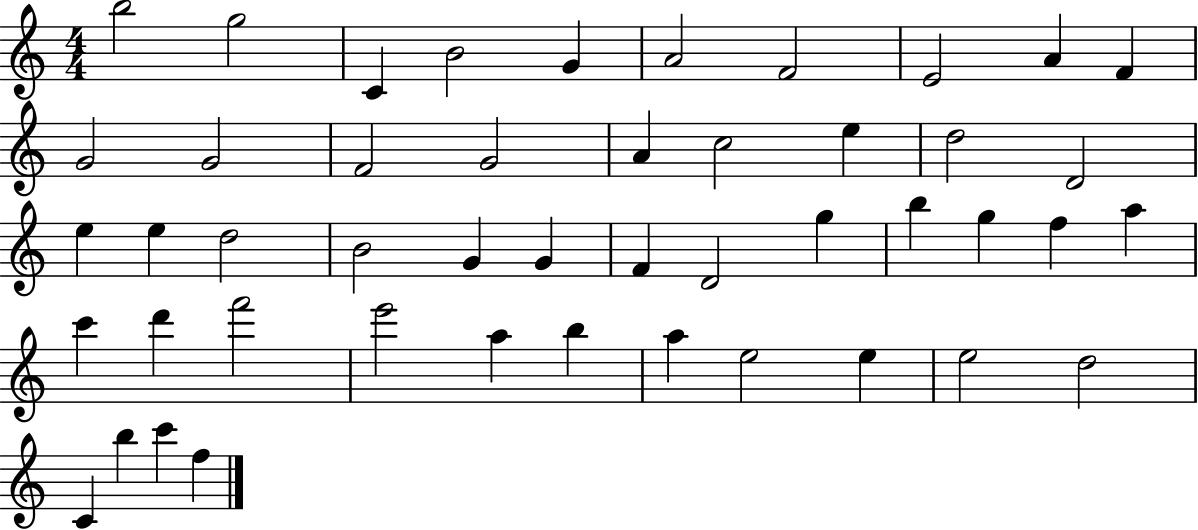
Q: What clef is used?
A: treble